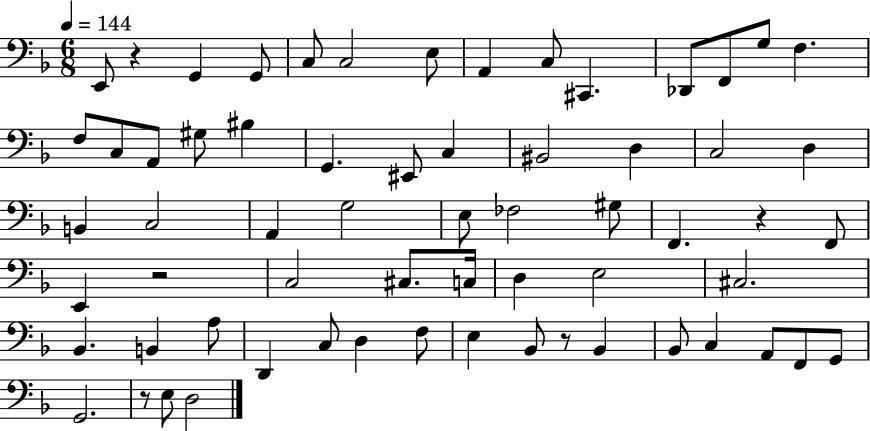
{
  \clef bass
  \numericTimeSignature
  \time 6/8
  \key f \major
  \tempo 4 = 144
  e,8 r4 g,4 g,8 | c8 c2 e8 | a,4 c8 cis,4. | des,8 f,8 g8 f4. | \break f8 c8 a,8 gis8 bis4 | g,4. eis,8 c4 | bis,2 d4 | c2 d4 | \break b,4 c2 | a,4 g2 | e8 fes2 gis8 | f,4. r4 f,8 | \break e,4 r2 | c2 cis8. c16 | d4 e2 | cis2. | \break bes,4. b,4 a8 | d,4 c8 d4 f8 | e4 bes,8 r8 bes,4 | bes,8 c4 a,8 f,8 g,8 | \break g,2. | r8 e8 d2 | \bar "|."
}